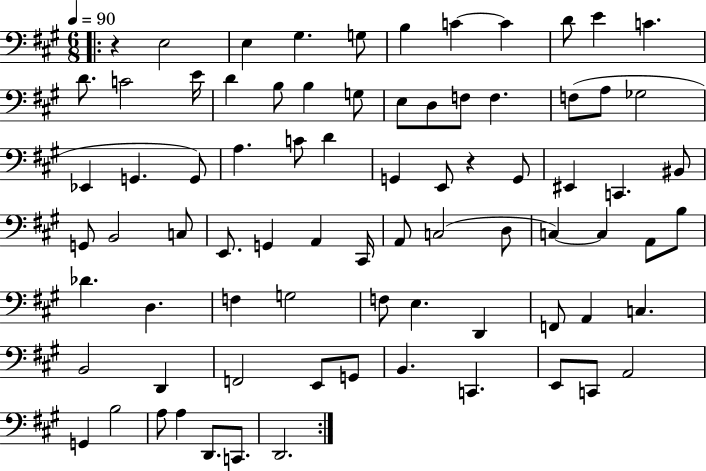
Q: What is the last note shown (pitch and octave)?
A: D2